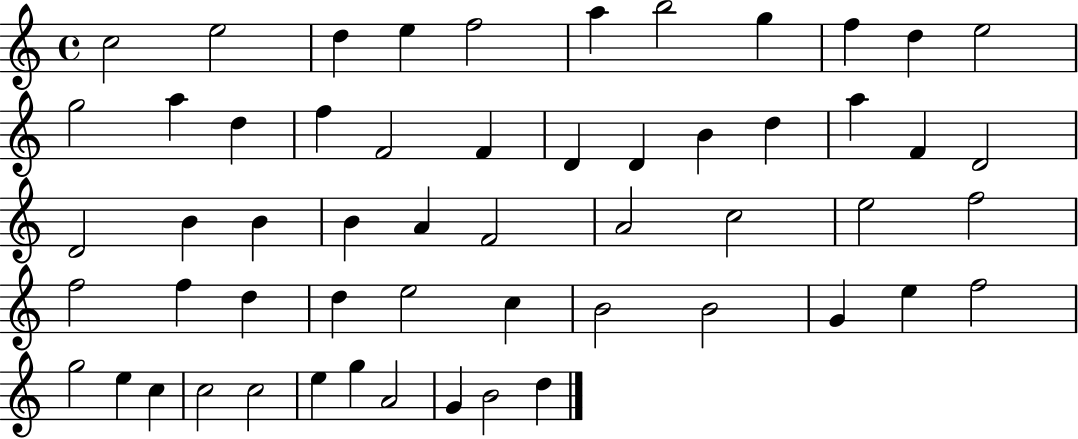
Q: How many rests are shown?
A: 0